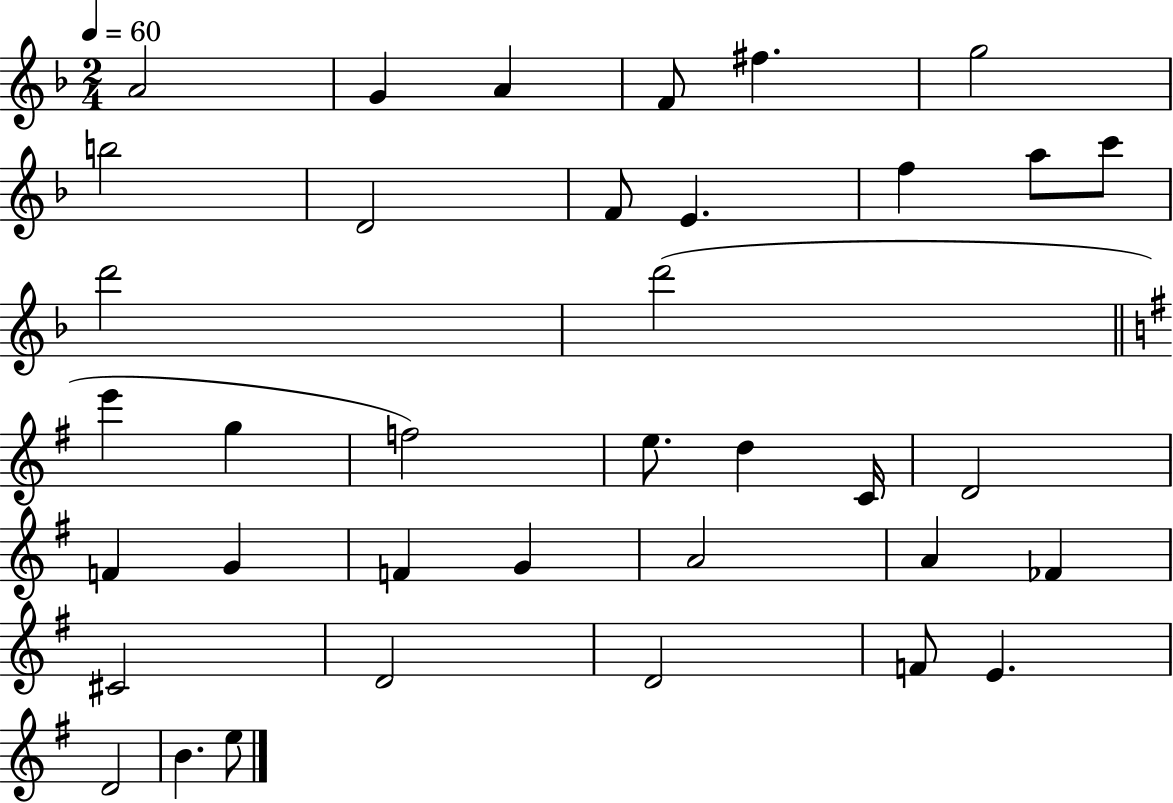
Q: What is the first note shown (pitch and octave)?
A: A4